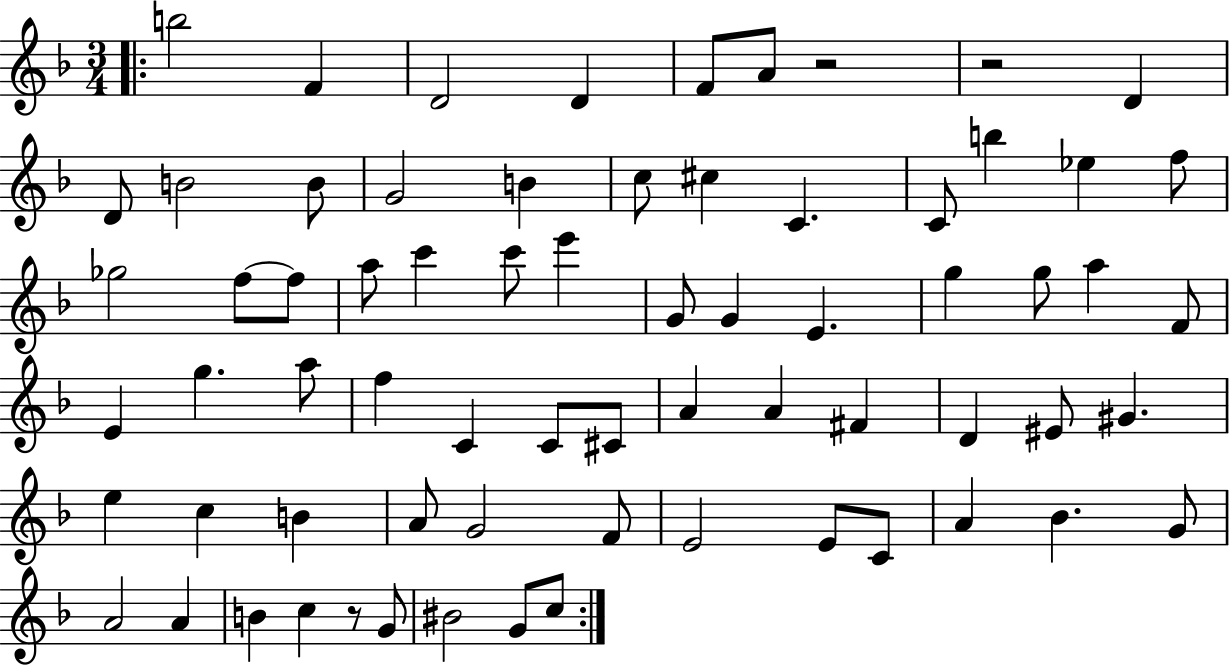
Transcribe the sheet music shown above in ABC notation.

X:1
T:
M:3/4
L:1/8
K:F
|: =b4 F2 | D4 D2 | F A z4 | z4 D2 |
D =B4 =B | G4 =B2 | c ^c2 =C3 | C =b2 _e2 f |
_g4 f- f | a c'2 c' e'2 | G G2 E3 | g2 g a2 F |
E2 g3 a | f2 C2 C ^C | A2 A2 ^F2 | D2 ^E ^G3 |
e2 c2 =B2 | A G4 F | E4 E C | A2 B3 G |
A4 A2 | =B2 c2 z G | ^B4 G c :|